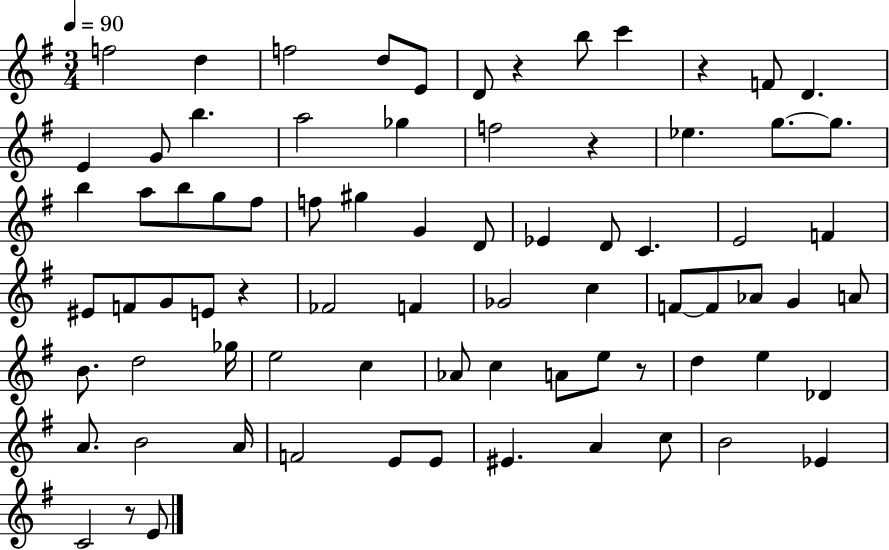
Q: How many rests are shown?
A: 6